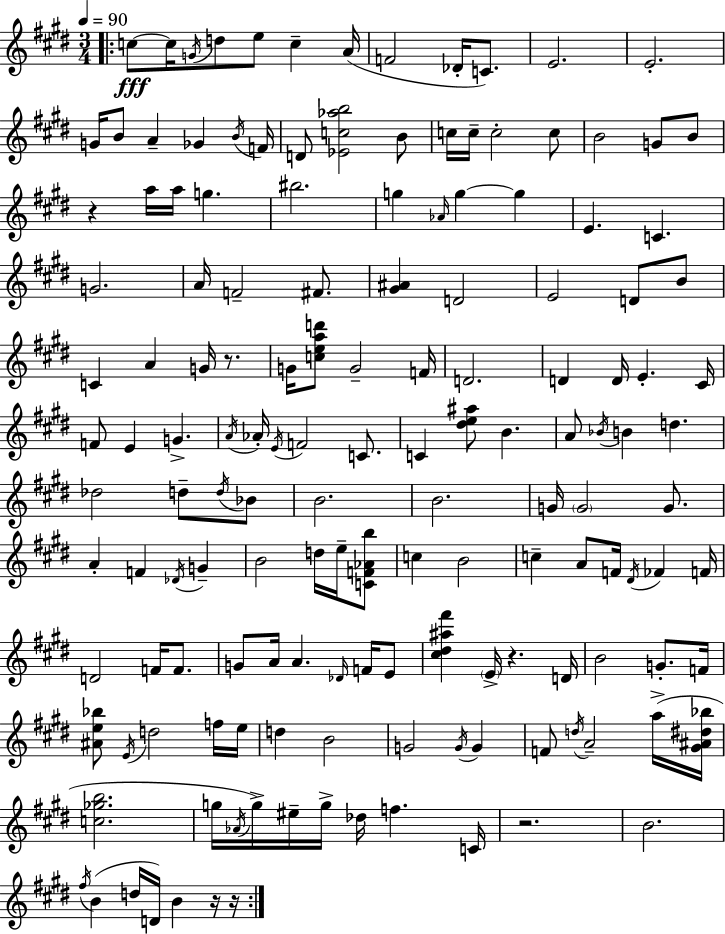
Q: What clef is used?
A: treble